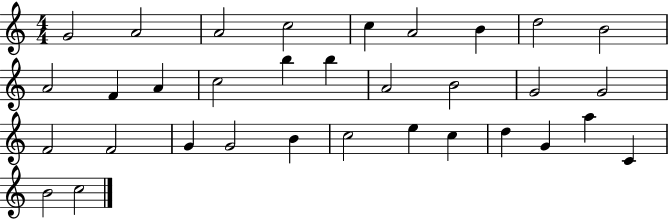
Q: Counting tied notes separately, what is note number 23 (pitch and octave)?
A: G4